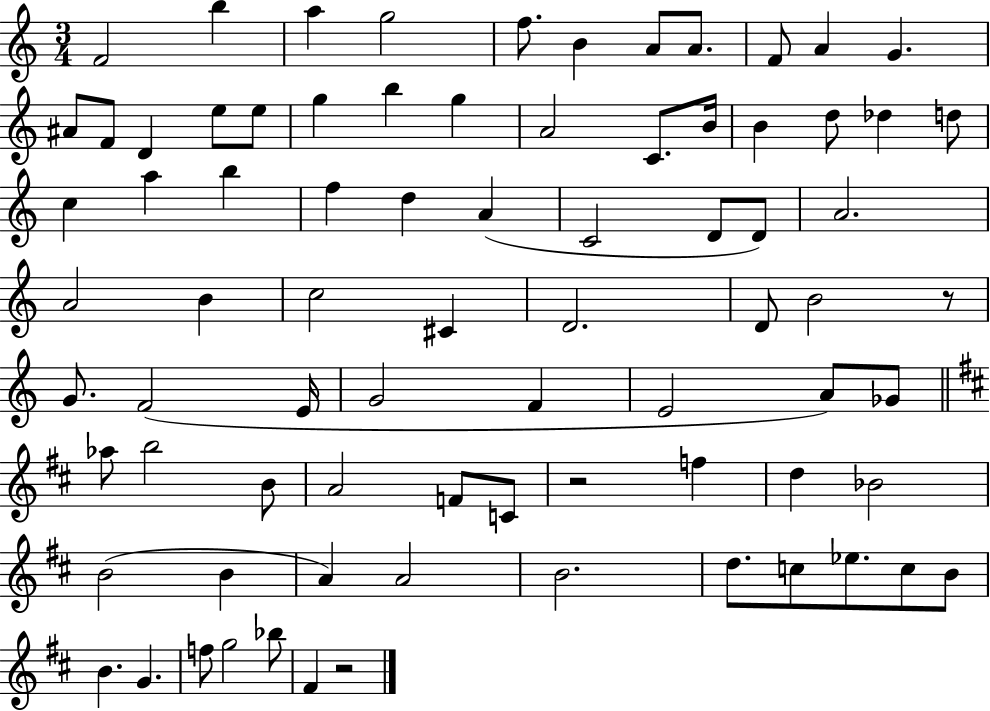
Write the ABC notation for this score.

X:1
T:
M:3/4
L:1/8
K:C
F4 b2 | a2 g4 | f3/2 B2 A A3/2 | F A2 G3 |
^A F D2 e e | g2 b2 g2 | A4 C3/2 B/2 | B2 d _d2 =d |
c2 a2 b2 | f2 d2 (A2 | C4 D D) | A6 |
A4 B2 | c4 ^C2 | D6 | D B4 z |
G3/2 (F4 E/2 | G4 F2 | E4 A) _G ||
K:Bm
_a b4 B | A4 =F =C | z4 =f2 | d2 _B4 |
(B4 B2 | A2) A4 | B6 | d3/2 =c _e3/2 =c B |
B3 G3 | =f g4 _b | F2 z4 |]